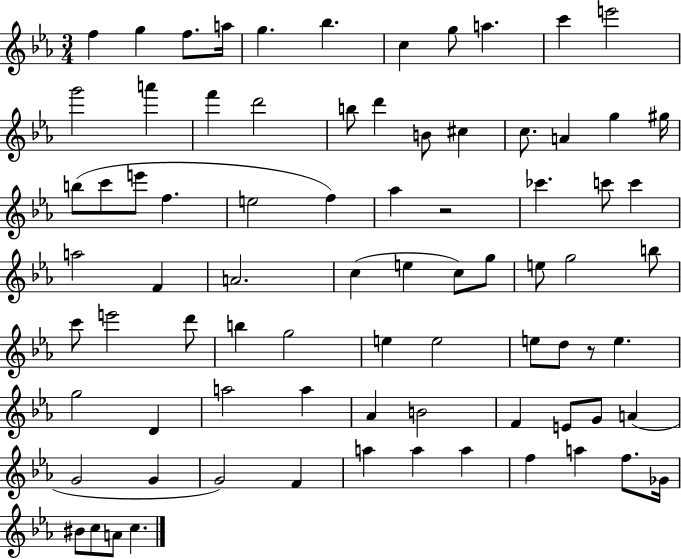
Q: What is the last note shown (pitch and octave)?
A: C5